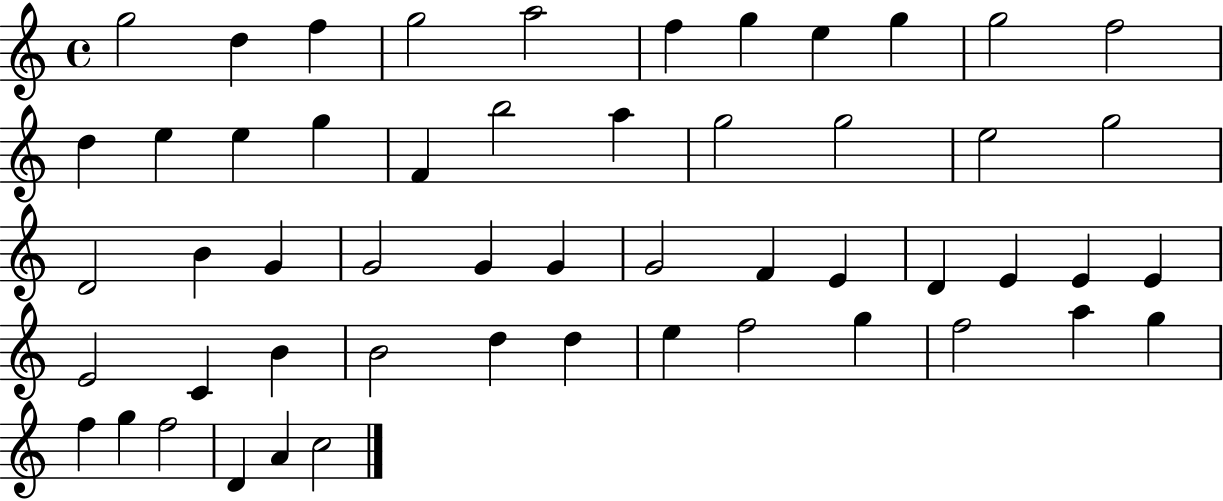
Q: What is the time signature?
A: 4/4